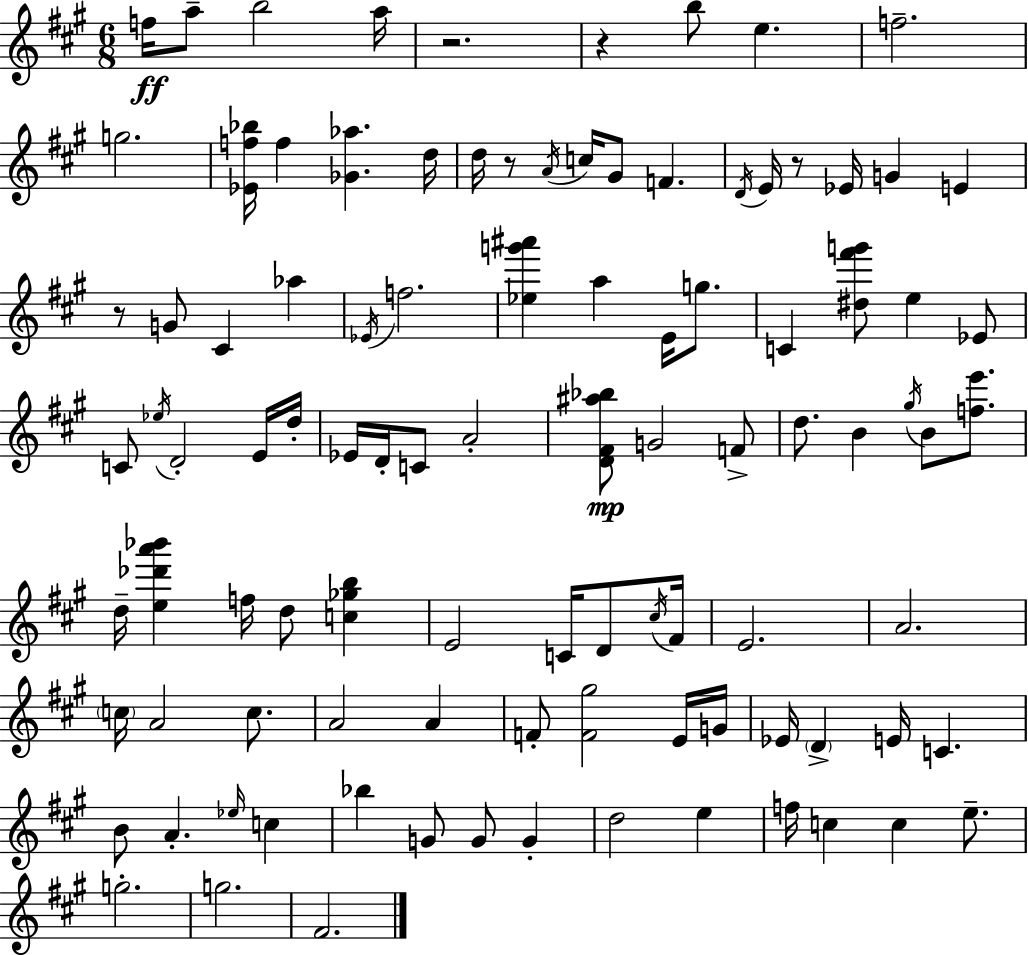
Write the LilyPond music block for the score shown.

{
  \clef treble
  \numericTimeSignature
  \time 6/8
  \key a \major
  f''16\ff a''8-- b''2 a''16 | r2. | r4 b''8 e''4. | f''2.-- | \break g''2. | <ees' f'' bes''>16 f''4 <ges' aes''>4. d''16 | d''16 r8 \acciaccatura { a'16 } c''16 gis'8 f'4. | \acciaccatura { d'16 } e'16 r8 ees'16 g'4 e'4 | \break r8 g'8 cis'4 aes''4 | \acciaccatura { ees'16 } f''2. | <ees'' g''' ais'''>4 a''4 e'16 g''8. | c'4 <dis'' fis''' g'''>8 e''4 ees'8 | \break c'8 \acciaccatura { ees''16 } d'2-. e'16 d''16-. | ees'16 d'16-. c'8 a'2-. | <d' fis' ais'' bes''>8\mp g'2 f'8-> | d''8. b'4 \acciaccatura { gis''16 } b'8 <f'' e'''>8. | \break d''16-- <e'' des''' a''' bes'''>4 f''16 d''8 <c'' ges'' b''>4 | e'2 c'16 d'8 \acciaccatura { cis''16 } fis'16 | e'2. | a'2. | \break \parenthesize c''16 a'2 c''8. | a'2 a'4 | f'8-. <f' gis''>2 e'16 g'16 | ees'16 \parenthesize d'4-> e'16 c'4. | \break b'8 a'4.-. \grace { ees''16 } c''4 | bes''4 g'8 g'8 g'4-. | d''2 e''4 | f''16 c''4 c''4 e''8.-- | \break g''2.-. | g''2. | fis'2. | \bar "|."
}